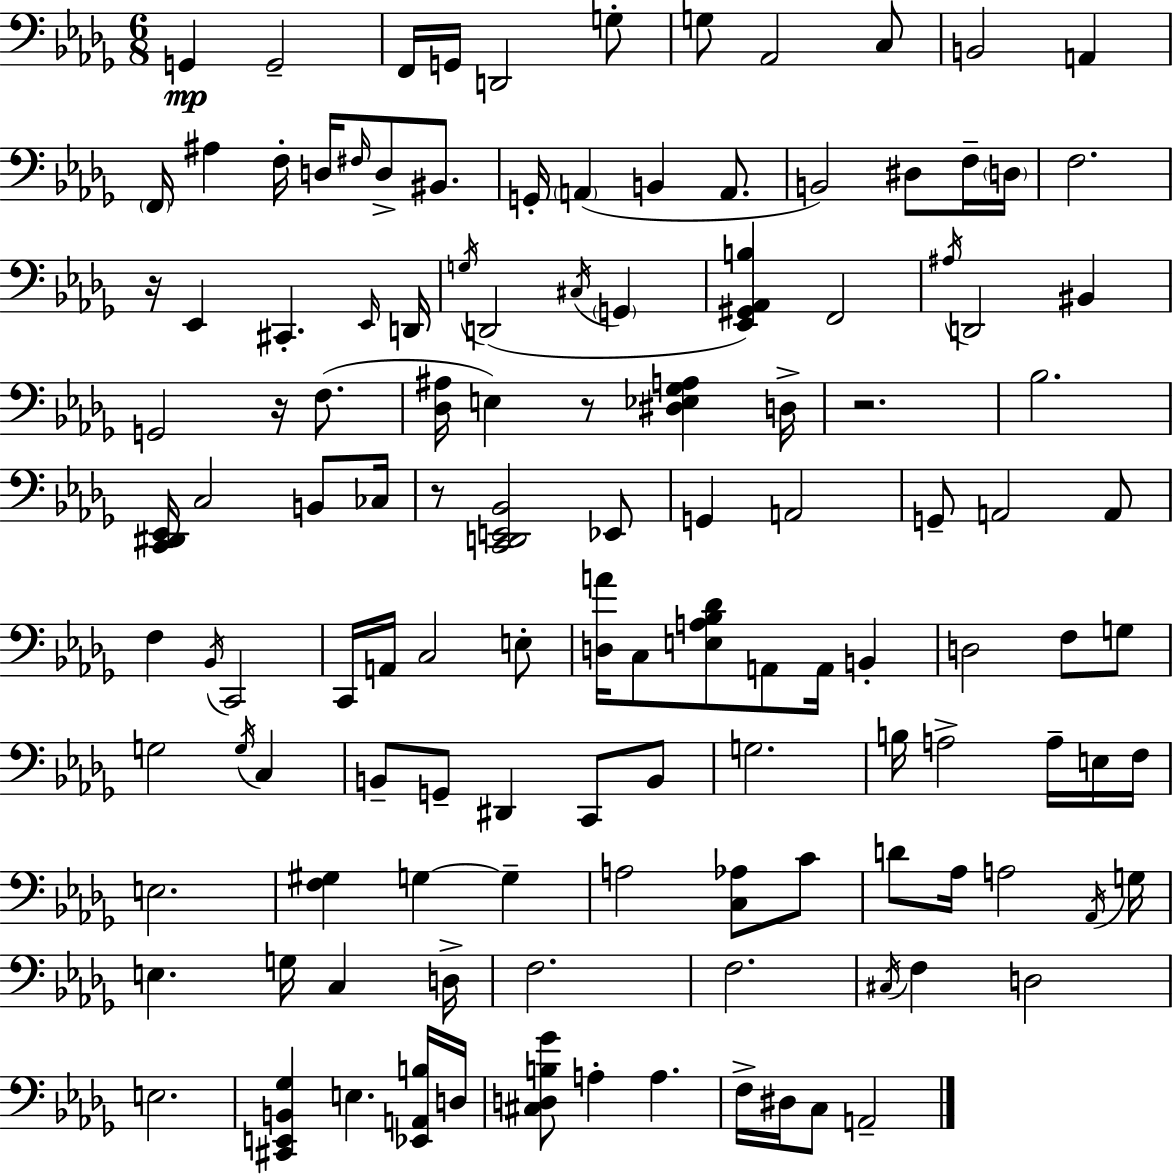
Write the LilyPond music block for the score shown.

{
  \clef bass
  \numericTimeSignature
  \time 6/8
  \key bes \minor
  g,4\mp g,2-- | f,16 g,16 d,2 g8-. | g8 aes,2 c8 | b,2 a,4 | \break \parenthesize f,16 ais4 f16-. d16 \grace { fis16 } d8-> bis,8. | g,16-. \parenthesize a,4( b,4 a,8. | b,2) dis8 f16-- \parenthesize d16 | f2. | \break r16 ees,4 cis,4.-. \grace { ees,16 } d,16 | \acciaccatura { g16 } d,2( \acciaccatura { cis16 } \parenthesize g,4 | <ees, gis, aes, b>4) f,2 | \acciaccatura { ais16 } d,2 bis,4 | \break g,2 r16 f8.( | <des ais>16 e4) r8 <dis ees ges a>4 d16-> | r2. | bes2. | \break <c, dis, ees,>16 c2 b,8 ces16 | r8 <c, d, e, bes,>2 ees,8 | g,4 a,2 | g,8-- a,2 a,8 | \break f4 \acciaccatura { bes,16 } c,2 | c,16 a,16 c2 e8-. | <d a'>16 c8 <e a bes des'>8 a,8 a,16 b,4-. | d2 f8 g8 | \break g2 \acciaccatura { g16 } c4 | b,8-- g,8-- dis,4 c,8 b,8 | g2. | b16 a2-> a16-- e16 f16 | \break e2. | <f gis>4 g4~ g4-- | a2 <c aes>8 c'8 | d'8 aes16 a2 \acciaccatura { aes,16 } g16 | \break e4. g16 c4 d16-> | f2. | f2. | \acciaccatura { cis16 } f4 d2 | \break e2. | <cis, e, b, ges>4 e4. <ees, a, b>16 d16 | <cis d b ges'>8 a4-. a4. | f16-> dis16 c8 a,2-- | \break \bar "|."
}